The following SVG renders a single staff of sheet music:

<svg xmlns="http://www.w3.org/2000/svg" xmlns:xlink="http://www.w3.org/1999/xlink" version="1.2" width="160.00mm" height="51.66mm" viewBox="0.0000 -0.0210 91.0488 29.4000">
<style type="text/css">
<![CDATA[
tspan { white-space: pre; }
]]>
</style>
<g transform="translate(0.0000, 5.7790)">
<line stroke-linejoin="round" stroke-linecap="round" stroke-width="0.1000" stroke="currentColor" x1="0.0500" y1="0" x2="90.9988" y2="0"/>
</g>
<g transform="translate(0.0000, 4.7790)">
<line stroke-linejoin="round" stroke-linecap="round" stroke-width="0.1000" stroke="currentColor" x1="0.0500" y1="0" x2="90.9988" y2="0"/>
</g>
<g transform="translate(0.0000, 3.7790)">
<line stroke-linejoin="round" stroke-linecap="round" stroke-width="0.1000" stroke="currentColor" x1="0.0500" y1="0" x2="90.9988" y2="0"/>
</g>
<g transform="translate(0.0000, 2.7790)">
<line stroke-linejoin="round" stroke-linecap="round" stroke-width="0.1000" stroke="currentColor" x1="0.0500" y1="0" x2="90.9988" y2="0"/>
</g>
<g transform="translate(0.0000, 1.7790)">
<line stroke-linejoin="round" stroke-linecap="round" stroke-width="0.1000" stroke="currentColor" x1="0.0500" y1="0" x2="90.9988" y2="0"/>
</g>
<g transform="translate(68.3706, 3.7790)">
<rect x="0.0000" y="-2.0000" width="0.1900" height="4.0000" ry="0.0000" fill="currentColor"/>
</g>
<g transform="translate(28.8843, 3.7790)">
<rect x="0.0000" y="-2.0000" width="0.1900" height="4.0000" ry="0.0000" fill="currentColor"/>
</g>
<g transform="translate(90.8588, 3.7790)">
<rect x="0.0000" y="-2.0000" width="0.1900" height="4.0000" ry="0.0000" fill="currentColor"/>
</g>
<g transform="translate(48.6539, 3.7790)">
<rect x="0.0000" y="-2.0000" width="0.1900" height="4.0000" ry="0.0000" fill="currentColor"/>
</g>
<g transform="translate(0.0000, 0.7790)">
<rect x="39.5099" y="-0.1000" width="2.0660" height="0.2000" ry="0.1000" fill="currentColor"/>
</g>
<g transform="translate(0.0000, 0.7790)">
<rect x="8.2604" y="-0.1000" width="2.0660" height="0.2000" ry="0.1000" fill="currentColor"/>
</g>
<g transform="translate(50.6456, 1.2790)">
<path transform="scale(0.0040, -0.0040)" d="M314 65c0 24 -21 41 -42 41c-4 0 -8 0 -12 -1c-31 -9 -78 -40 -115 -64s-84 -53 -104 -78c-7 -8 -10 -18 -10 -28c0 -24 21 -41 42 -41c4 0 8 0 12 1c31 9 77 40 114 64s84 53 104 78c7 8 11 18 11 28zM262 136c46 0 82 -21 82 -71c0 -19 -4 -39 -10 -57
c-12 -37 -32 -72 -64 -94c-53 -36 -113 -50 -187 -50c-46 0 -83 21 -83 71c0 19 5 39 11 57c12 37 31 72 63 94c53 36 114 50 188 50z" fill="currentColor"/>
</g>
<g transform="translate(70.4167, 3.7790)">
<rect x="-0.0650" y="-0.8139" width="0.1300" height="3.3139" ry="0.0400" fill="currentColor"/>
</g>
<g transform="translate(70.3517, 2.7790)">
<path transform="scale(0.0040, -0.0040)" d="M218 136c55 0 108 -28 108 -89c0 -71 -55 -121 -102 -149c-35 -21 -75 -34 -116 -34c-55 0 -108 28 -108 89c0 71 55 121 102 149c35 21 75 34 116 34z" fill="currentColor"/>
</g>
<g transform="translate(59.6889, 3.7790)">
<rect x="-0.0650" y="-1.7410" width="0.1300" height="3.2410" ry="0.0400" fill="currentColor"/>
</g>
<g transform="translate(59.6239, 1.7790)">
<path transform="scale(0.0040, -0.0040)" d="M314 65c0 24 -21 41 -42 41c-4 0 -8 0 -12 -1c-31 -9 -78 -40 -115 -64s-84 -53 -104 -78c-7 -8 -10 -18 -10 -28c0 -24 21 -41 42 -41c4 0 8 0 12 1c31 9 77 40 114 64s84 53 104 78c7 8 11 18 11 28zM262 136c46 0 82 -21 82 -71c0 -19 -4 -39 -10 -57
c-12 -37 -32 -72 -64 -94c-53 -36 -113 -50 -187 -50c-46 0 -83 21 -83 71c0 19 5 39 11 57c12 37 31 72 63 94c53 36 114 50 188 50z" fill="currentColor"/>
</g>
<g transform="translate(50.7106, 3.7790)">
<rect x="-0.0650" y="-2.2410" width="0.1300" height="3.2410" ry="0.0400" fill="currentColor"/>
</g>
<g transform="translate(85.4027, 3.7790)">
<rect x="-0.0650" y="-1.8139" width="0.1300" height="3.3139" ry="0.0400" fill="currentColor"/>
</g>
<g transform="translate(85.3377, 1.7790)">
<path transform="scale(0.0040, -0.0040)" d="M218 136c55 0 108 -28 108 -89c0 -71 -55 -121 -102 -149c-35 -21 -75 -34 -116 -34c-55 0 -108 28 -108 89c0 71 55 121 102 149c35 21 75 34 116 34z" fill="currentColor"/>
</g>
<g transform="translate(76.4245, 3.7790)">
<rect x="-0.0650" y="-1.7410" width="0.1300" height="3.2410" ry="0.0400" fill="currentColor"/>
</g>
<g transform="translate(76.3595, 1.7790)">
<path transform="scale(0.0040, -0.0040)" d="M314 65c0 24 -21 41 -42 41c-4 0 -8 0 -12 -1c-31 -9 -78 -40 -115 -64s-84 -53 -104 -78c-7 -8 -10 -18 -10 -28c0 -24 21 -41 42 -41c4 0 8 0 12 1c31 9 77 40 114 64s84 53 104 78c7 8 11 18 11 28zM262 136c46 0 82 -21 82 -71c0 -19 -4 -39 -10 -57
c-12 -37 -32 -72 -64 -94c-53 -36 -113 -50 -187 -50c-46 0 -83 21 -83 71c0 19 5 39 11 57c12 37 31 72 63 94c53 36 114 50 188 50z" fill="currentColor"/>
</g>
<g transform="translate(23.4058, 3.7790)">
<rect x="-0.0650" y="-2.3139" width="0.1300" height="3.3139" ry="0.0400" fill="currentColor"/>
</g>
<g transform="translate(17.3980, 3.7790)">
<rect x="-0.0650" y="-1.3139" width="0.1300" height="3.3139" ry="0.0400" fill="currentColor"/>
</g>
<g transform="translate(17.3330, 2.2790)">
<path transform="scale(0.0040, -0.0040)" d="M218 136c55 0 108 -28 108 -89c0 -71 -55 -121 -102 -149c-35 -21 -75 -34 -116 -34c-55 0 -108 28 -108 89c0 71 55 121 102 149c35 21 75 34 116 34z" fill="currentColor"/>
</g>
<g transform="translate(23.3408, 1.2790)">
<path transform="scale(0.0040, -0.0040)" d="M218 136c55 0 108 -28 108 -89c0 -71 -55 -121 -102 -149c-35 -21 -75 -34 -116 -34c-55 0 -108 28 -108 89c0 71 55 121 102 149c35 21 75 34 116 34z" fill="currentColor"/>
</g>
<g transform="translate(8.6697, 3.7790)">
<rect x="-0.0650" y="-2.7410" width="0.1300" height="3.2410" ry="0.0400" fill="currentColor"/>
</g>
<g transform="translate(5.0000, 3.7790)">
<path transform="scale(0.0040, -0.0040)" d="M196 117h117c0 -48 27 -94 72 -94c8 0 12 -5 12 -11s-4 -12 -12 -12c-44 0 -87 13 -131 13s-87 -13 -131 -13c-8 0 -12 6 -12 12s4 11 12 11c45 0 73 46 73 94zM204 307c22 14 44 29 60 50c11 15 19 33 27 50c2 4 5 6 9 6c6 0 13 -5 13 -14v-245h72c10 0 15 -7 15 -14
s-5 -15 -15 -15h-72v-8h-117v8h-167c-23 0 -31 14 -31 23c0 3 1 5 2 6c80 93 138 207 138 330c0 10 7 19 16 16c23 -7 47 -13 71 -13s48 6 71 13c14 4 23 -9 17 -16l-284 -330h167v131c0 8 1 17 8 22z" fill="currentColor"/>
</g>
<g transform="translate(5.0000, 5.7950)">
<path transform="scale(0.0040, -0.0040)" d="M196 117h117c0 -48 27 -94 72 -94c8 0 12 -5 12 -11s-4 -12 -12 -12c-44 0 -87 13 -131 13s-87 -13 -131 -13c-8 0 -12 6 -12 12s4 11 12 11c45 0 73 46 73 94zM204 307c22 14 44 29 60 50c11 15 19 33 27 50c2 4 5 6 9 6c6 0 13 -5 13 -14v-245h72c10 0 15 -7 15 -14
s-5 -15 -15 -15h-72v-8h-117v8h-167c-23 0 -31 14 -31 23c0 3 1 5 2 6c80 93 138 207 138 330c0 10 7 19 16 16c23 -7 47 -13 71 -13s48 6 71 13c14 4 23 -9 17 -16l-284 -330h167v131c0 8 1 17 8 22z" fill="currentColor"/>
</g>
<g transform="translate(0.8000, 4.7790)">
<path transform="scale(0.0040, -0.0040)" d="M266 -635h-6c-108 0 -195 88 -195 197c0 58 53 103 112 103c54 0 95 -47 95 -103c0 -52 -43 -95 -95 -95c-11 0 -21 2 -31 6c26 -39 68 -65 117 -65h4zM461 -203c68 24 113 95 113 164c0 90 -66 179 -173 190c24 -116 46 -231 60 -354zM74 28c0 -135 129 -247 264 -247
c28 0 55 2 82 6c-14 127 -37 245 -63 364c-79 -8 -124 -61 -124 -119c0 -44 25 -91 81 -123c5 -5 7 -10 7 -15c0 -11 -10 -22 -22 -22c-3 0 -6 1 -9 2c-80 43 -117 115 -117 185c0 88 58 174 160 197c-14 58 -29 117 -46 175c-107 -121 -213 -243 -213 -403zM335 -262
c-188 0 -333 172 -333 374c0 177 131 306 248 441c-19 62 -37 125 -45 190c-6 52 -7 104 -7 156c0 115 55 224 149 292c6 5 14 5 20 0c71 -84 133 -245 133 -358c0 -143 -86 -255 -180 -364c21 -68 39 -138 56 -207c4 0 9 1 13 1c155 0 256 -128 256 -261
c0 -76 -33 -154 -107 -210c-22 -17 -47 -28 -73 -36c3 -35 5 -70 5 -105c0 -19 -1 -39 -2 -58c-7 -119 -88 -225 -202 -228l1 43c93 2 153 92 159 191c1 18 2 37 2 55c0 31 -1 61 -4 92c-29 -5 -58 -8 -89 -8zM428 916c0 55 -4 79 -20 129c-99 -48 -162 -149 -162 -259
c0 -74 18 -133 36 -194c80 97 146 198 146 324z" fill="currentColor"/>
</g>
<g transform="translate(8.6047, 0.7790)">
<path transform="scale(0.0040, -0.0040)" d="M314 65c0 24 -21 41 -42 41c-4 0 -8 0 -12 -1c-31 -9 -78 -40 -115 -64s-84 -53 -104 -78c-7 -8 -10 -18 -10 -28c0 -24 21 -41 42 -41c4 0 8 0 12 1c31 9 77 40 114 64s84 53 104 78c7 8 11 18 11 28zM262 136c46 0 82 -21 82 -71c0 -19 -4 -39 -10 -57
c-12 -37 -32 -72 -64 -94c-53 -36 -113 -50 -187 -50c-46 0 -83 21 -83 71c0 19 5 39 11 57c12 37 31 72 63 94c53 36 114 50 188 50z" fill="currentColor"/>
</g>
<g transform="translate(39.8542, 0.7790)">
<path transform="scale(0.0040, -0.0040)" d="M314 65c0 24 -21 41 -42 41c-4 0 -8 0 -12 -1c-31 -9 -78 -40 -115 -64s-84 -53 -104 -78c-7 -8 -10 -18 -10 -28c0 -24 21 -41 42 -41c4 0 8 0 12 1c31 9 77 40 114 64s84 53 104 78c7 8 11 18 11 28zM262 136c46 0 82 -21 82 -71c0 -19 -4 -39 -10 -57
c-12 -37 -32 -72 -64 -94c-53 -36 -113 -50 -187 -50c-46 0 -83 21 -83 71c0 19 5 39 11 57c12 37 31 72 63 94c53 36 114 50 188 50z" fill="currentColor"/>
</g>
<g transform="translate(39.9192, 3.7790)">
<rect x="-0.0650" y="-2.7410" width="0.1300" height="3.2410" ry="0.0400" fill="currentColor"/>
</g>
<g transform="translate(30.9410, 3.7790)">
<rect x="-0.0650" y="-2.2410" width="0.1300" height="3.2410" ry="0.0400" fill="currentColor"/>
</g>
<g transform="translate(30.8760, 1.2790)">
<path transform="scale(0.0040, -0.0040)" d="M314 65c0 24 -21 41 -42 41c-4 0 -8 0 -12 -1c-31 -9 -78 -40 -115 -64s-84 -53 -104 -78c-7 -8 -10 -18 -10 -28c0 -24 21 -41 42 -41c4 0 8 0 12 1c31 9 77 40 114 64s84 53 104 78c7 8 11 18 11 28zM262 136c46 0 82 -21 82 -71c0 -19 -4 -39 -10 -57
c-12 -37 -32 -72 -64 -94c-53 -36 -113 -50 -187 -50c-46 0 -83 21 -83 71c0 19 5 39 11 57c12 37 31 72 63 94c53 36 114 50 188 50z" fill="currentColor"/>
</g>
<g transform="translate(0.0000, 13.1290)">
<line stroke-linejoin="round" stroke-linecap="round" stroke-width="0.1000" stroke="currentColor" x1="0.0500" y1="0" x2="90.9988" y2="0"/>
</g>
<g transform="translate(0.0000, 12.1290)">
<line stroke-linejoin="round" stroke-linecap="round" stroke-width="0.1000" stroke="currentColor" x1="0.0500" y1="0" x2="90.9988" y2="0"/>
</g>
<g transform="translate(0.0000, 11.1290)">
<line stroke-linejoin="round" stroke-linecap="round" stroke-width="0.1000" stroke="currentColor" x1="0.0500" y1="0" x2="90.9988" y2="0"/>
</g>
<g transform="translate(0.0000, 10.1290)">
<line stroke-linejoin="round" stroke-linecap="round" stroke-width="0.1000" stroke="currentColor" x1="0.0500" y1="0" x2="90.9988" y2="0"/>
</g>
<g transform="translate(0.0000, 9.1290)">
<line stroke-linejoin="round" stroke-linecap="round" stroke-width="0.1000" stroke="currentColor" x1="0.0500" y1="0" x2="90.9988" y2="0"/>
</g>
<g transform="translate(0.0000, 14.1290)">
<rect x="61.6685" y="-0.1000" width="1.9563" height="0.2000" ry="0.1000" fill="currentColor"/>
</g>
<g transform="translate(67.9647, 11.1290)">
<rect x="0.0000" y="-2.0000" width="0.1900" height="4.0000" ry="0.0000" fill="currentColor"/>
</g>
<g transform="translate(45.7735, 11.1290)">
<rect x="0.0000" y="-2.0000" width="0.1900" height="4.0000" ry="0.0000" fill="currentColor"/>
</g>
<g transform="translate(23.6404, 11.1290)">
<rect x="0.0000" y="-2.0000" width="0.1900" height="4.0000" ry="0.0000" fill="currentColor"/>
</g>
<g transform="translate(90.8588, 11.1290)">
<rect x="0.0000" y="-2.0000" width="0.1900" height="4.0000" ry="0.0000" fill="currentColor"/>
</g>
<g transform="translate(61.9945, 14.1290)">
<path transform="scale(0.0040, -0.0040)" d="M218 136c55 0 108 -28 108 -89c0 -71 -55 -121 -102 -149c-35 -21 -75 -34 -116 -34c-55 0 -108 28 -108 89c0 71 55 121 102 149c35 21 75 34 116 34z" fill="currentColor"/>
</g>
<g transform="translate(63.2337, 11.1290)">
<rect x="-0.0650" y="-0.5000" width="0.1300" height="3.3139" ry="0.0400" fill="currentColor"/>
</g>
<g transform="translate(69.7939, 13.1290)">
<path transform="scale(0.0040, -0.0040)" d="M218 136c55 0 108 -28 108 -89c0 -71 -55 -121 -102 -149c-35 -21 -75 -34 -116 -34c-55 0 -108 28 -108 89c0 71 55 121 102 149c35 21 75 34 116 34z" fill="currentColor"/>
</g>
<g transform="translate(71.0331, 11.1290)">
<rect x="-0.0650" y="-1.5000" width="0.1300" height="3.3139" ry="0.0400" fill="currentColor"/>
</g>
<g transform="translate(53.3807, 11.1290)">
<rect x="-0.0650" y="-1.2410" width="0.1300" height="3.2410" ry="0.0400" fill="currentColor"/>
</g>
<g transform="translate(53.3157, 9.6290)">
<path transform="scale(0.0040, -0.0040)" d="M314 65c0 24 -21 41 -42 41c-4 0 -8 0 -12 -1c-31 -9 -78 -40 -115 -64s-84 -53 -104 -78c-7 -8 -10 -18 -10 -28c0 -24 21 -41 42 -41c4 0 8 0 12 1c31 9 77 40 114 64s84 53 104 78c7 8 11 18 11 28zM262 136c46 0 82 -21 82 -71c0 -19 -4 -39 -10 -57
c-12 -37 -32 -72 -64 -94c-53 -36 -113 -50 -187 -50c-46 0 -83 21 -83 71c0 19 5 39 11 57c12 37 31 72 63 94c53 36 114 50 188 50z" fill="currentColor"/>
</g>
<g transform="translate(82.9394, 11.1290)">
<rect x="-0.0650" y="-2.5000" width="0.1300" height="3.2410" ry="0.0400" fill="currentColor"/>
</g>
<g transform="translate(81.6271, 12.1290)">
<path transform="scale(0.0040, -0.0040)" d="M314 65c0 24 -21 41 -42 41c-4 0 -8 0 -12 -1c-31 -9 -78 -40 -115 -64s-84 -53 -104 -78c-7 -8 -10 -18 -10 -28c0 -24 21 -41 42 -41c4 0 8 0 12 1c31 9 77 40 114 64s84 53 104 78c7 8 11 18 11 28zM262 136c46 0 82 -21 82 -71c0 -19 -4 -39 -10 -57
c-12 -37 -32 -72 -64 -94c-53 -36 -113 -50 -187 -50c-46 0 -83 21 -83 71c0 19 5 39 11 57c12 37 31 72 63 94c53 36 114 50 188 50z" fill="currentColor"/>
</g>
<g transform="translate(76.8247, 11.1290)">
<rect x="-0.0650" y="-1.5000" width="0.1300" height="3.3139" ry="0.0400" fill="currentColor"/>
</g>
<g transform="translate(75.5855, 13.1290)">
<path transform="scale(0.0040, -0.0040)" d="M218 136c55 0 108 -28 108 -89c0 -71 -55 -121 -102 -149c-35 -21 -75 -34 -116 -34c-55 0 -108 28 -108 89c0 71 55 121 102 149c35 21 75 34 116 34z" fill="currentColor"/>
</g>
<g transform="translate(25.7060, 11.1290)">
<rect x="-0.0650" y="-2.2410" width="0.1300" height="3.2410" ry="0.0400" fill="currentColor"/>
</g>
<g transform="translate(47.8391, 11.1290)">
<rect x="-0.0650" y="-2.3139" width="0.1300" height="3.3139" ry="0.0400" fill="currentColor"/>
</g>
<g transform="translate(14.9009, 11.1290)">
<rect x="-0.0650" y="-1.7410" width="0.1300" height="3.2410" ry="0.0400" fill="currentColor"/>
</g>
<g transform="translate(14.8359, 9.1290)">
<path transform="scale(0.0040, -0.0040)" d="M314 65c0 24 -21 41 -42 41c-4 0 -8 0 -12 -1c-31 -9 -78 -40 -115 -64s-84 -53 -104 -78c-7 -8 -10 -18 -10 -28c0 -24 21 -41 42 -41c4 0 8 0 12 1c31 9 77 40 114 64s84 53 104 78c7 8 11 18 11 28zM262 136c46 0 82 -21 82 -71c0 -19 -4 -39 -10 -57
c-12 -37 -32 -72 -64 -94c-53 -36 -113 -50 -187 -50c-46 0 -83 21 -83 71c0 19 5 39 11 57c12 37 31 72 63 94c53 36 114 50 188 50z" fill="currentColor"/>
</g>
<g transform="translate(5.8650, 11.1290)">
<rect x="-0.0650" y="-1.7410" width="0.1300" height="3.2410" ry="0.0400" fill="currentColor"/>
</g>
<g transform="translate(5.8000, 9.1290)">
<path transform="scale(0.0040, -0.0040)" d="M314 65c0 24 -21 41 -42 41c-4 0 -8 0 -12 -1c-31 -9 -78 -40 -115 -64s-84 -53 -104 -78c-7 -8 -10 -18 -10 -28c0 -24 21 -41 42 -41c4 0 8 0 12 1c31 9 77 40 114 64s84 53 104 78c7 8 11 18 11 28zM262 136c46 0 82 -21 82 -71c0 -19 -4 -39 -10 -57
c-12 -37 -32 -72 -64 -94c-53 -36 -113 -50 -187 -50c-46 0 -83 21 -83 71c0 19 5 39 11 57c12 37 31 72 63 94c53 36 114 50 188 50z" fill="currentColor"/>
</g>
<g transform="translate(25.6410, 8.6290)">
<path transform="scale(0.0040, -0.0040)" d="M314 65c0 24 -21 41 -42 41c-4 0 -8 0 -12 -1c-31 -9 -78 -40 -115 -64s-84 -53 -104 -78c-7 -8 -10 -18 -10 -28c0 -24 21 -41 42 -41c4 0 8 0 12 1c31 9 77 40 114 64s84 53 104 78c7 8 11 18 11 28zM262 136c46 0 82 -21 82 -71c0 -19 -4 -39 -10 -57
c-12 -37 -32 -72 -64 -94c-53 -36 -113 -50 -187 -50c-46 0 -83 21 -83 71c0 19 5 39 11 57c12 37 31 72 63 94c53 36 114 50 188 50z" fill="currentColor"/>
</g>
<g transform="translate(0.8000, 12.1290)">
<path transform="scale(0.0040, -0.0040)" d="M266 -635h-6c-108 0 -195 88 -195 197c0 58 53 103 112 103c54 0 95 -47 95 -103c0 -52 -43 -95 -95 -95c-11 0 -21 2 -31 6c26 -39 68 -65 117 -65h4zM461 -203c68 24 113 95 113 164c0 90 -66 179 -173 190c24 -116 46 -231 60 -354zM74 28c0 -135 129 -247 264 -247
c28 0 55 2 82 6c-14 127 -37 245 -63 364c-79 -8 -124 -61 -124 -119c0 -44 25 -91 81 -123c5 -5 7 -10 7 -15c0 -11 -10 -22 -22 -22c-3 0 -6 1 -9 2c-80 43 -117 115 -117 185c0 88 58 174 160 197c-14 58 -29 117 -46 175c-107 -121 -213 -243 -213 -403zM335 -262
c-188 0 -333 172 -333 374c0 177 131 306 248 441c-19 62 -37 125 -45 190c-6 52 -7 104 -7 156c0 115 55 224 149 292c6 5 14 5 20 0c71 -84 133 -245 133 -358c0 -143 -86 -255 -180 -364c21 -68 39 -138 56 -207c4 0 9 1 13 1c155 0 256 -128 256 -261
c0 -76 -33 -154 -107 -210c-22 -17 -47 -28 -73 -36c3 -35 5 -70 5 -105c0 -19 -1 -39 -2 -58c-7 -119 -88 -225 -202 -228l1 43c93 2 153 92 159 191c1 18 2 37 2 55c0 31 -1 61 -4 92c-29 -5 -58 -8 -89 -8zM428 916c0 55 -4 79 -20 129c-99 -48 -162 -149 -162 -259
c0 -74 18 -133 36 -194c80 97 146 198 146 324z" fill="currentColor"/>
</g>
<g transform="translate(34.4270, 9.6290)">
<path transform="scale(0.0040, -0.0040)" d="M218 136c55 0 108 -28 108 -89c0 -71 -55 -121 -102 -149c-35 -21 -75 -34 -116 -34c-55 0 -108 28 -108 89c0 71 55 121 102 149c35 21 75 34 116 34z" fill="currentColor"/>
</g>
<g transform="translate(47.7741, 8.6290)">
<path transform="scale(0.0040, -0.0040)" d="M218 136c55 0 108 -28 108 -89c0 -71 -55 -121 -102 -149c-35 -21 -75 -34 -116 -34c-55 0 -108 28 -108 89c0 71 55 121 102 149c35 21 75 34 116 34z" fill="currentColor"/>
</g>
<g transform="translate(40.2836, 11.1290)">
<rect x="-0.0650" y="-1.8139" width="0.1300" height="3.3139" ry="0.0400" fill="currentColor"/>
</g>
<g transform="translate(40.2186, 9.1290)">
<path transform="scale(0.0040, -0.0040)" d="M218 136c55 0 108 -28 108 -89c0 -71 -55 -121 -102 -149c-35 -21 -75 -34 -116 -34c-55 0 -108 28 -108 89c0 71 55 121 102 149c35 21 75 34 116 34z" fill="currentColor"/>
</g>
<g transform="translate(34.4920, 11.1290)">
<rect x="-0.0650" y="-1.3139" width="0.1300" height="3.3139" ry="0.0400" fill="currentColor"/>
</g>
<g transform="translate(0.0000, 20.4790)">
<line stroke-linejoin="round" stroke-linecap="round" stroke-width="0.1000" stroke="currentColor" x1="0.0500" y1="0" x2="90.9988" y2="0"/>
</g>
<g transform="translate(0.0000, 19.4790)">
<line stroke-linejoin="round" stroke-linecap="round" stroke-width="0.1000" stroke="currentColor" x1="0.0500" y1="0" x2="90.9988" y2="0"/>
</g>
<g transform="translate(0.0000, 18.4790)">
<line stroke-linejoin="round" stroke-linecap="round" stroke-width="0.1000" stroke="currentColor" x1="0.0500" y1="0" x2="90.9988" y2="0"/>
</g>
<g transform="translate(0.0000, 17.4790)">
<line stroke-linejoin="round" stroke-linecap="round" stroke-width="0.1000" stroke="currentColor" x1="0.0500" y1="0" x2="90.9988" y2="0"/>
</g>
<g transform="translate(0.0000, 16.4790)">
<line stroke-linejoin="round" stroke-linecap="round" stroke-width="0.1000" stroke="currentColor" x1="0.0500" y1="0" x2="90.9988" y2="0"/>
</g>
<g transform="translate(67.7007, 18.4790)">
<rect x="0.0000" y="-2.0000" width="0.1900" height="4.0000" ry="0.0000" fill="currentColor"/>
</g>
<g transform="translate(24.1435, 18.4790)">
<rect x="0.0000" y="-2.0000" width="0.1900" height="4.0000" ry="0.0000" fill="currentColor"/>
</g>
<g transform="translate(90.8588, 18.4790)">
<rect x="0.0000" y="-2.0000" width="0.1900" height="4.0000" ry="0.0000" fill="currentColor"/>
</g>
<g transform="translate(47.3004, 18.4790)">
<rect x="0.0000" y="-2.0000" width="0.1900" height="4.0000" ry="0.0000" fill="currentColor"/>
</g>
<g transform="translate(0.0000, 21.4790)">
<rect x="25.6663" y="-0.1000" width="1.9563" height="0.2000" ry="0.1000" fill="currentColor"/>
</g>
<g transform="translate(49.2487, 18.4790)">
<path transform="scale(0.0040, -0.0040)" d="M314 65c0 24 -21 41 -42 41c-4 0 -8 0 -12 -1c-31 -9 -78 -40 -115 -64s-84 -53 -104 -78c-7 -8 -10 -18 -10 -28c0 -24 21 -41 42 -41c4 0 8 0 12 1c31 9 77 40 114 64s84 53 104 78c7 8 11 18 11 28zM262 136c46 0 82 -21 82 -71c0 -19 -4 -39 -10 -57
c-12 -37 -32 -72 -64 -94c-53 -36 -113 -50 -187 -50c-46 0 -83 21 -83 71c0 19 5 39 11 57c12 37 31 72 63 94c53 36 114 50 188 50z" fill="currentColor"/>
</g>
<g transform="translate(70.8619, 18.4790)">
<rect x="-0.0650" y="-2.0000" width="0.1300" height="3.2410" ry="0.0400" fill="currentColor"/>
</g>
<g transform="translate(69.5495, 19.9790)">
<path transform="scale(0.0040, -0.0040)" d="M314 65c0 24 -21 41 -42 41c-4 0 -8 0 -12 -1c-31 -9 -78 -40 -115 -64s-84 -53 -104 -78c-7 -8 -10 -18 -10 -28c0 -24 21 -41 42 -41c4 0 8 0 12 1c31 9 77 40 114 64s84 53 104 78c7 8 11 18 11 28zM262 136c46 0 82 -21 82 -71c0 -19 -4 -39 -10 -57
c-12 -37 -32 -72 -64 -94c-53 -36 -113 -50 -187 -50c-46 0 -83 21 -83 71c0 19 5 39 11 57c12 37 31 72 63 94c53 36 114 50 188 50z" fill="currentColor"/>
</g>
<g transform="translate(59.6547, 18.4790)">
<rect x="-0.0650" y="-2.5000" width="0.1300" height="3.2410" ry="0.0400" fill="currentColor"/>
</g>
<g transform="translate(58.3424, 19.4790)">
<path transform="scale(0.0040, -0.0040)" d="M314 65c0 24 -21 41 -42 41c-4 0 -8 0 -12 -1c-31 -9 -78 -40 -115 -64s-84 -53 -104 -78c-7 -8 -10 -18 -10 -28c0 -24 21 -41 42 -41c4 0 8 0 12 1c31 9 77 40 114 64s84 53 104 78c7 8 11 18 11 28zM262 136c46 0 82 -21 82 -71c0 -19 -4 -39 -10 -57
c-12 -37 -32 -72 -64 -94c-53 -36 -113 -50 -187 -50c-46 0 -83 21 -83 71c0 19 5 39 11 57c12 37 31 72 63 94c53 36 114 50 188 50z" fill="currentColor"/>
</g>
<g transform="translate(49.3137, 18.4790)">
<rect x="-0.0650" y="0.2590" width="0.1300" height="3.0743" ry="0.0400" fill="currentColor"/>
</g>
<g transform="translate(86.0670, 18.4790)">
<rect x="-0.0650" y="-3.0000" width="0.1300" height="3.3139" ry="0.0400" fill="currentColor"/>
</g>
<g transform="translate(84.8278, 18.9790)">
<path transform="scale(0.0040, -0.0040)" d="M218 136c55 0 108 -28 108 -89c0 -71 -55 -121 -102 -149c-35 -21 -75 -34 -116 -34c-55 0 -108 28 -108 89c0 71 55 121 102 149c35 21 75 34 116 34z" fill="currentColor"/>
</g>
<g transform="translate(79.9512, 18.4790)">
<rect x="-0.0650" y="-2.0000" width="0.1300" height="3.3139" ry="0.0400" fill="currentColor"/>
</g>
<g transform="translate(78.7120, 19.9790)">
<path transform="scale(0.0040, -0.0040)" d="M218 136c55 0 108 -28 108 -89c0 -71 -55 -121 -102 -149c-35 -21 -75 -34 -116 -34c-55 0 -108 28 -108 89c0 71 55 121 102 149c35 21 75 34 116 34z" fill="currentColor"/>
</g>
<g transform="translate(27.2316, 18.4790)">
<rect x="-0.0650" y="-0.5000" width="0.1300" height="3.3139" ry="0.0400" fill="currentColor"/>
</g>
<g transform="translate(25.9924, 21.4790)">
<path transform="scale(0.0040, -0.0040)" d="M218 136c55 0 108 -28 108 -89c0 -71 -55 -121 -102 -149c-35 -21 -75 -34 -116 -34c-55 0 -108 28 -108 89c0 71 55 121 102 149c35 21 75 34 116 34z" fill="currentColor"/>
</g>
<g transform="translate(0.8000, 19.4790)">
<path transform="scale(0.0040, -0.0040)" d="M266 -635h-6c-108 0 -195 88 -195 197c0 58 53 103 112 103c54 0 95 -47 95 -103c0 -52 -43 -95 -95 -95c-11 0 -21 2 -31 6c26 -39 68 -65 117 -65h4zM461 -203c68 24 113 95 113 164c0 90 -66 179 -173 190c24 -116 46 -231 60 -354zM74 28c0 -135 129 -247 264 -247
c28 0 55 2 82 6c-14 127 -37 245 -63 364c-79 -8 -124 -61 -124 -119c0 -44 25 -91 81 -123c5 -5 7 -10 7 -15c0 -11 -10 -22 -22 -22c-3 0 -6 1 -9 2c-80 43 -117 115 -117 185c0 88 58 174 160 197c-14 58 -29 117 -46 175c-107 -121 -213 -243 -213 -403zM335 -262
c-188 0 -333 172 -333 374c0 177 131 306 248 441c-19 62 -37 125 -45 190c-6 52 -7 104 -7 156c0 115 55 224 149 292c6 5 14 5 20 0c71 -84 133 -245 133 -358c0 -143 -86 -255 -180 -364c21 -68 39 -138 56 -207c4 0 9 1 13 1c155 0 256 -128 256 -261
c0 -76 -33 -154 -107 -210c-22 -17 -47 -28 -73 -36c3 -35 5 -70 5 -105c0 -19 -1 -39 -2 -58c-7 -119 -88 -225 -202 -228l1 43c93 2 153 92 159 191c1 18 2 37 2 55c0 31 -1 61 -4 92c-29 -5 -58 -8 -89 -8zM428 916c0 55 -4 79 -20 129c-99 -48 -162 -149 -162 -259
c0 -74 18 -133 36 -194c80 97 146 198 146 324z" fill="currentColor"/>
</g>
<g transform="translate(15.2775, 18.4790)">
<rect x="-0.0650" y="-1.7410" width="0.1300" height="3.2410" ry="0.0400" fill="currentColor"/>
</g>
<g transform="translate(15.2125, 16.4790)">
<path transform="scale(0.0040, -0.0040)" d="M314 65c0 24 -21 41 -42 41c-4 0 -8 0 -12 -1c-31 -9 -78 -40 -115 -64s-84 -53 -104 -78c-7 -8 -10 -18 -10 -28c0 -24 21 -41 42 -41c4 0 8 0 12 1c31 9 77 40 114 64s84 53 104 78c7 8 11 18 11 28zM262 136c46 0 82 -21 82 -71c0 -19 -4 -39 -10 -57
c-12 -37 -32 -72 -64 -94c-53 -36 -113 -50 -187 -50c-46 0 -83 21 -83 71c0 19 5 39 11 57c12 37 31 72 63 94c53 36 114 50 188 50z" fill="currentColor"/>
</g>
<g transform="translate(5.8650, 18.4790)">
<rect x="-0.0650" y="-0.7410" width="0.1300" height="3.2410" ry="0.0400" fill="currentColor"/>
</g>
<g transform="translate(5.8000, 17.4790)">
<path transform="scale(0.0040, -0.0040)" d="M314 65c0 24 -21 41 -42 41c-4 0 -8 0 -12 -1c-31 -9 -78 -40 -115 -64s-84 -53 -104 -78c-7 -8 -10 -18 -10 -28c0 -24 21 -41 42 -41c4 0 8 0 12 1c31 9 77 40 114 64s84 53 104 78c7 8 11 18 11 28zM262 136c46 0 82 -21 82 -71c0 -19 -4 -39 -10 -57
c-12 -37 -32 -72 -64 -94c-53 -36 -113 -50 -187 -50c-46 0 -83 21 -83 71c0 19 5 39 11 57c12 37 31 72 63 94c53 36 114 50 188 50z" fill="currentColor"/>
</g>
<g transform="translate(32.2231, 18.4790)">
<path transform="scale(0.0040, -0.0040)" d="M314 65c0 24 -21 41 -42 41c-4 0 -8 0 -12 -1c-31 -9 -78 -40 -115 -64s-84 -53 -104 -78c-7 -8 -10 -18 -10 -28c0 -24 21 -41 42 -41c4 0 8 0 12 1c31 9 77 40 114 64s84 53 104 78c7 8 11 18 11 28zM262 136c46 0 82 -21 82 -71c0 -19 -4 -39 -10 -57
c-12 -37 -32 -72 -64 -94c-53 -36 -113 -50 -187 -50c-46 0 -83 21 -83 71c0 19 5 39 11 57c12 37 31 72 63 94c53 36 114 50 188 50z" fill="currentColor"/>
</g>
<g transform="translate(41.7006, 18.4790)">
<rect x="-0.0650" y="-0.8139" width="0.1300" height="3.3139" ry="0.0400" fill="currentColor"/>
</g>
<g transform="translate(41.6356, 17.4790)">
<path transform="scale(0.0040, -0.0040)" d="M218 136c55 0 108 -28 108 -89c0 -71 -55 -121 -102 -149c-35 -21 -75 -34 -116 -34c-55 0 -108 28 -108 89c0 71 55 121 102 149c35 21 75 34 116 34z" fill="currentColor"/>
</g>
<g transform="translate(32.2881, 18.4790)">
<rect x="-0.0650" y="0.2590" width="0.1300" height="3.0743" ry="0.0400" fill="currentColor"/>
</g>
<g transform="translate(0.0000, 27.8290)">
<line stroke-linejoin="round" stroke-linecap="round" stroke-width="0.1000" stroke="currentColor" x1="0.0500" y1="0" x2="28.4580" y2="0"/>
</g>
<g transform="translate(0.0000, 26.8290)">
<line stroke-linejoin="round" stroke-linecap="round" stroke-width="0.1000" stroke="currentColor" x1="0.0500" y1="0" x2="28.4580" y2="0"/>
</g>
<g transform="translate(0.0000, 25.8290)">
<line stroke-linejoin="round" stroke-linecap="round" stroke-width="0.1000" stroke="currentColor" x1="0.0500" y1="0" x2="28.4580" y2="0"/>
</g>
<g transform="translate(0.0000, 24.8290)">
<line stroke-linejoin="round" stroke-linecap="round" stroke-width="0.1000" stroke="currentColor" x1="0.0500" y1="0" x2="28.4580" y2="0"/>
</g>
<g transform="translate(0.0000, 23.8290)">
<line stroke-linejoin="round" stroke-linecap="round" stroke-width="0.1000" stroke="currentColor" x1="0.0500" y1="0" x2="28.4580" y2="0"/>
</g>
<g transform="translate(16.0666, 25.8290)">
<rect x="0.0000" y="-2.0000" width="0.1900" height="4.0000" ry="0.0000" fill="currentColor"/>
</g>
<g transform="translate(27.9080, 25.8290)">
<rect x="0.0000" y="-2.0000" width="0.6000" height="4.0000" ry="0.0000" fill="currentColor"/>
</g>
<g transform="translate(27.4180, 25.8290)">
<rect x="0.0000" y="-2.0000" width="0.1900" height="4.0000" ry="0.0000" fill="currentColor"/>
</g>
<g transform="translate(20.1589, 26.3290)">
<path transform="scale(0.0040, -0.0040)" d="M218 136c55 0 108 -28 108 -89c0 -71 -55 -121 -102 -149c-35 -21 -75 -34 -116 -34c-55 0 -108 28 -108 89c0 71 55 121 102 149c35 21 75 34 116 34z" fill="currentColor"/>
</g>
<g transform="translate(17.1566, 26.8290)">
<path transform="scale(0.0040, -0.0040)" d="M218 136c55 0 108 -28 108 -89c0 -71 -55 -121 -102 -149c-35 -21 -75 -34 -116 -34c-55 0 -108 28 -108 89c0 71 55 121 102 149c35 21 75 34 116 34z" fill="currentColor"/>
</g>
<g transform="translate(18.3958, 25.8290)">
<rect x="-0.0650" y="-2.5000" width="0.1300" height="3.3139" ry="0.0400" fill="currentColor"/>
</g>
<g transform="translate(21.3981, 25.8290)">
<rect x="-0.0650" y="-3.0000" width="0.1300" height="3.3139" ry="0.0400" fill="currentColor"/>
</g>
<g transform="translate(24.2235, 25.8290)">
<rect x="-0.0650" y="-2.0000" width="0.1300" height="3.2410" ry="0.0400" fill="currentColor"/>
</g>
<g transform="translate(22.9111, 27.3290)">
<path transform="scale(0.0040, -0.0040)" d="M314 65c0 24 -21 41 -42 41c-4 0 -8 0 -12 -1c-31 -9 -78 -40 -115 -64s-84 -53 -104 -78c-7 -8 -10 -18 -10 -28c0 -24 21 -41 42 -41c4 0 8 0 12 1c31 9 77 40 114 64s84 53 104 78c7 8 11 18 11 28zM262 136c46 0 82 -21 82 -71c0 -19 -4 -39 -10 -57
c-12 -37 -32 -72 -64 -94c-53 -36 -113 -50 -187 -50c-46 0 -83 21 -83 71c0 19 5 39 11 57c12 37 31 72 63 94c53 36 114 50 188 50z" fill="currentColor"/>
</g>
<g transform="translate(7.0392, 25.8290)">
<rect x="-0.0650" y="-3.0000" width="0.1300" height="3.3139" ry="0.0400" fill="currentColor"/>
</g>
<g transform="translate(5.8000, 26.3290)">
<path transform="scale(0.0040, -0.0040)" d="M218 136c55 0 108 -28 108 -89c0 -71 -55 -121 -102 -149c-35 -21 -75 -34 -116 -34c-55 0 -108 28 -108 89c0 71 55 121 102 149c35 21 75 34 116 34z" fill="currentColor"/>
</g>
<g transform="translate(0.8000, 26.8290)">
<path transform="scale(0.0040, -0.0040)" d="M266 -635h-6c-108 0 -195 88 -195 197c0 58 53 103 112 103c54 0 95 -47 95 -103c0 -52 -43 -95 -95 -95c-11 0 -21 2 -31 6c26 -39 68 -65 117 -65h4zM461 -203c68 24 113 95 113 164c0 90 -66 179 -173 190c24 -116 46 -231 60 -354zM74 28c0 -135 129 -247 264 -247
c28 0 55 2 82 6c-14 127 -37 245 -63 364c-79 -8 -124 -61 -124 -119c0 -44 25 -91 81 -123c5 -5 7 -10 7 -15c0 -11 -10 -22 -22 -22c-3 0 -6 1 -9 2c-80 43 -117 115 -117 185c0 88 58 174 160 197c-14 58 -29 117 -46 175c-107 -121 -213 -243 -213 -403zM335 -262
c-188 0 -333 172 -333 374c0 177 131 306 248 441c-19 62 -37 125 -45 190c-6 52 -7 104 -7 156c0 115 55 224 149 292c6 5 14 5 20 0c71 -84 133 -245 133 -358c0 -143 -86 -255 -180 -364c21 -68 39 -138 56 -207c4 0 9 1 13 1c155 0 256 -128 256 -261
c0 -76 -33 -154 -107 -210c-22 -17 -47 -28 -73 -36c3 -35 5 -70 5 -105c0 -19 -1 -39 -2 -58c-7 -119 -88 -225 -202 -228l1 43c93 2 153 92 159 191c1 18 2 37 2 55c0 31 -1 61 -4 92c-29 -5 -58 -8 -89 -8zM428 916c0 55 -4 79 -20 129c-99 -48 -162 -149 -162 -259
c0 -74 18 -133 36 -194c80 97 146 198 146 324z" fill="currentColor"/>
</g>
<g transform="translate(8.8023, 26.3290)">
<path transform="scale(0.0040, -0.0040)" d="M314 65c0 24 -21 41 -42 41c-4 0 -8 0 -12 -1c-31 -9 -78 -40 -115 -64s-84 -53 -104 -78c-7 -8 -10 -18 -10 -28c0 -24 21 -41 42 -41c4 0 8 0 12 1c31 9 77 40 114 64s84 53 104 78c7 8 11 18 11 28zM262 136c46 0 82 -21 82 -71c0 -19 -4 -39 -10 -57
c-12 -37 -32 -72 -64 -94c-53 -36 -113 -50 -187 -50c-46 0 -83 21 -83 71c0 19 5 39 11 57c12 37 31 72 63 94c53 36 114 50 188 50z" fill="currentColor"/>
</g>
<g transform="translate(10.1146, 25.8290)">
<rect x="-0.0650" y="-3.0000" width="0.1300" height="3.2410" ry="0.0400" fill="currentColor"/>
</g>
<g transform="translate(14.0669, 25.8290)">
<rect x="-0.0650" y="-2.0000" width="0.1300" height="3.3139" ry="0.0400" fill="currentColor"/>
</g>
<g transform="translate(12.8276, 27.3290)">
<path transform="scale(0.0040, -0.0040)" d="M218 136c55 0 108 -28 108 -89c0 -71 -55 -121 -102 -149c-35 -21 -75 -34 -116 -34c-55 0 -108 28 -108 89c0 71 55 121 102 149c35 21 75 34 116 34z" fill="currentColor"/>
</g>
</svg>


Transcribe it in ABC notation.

X:1
T:
M:4/4
L:1/8
K:C
a4 e2 g2 | g4 a4 | g4 f4 | d2 f4 f2 |
f4 f4 | g4 e2 f2 | g2 e4 C2 | E2 E2 G4 |
d4 f4 | C2 B4 d2 | B4 G4 | F4 F2 A2 |
A2 A4 F2 | G2 A2 F4 |]